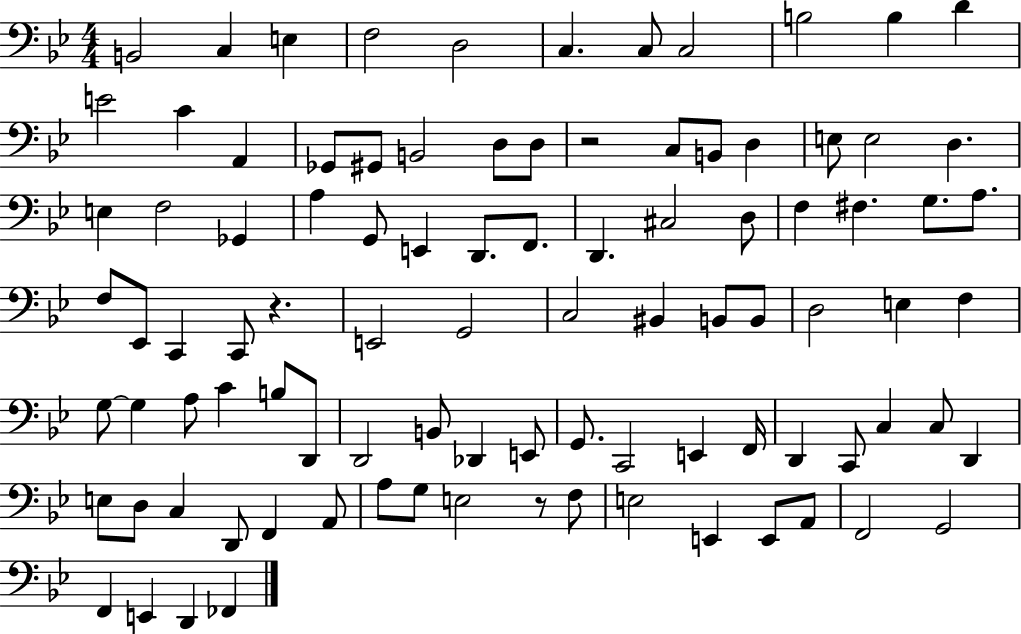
X:1
T:
M:4/4
L:1/8
K:Bb clef=bass
=B,,4 C,2 =E,2 | F,4 D,4 | C,3 C, C,4 | =B,4 =B,2 D2 |
=E4 C2 A,,2 | _G,, ^G,, =B,,4 D, D, | z4 C, =B,, D,2 | =E, =E,4 D,3 |
=E,2 F,4 _G,,2 | A,2 G,, =E,,2 D,,3/2 F,,3/2 | D,,3 ^C,4 D, | F,2 ^F,3 G,3/2 A,3/2 |
F, E,, C,,2 C,, z3 | =E,,4 G,,4 | C,4 ^B,,2 =B,, =B,, | D,4 =E,2 F,2 |
G,- G,2 A, C2 =B, D,, | D,,4 =B,, _D,,2 =E,, | G,,3/2 C,,4 =E,,2 F,,/2 | D,,2 C,, C,2 C, D,,2 |
=E, D, C,2 D,, F,,2 A,, | A, G, =E,4 z F, | =E,4 =E,,2 =E,, A,, | F,,4 G,,4 |
F,,2 =E,,2 D,,2 _F,,2 |]